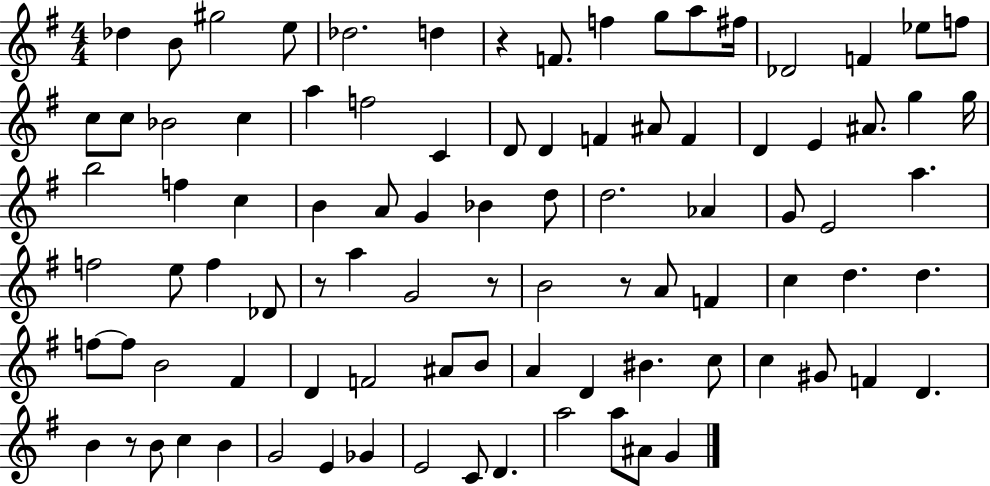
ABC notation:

X:1
T:
M:4/4
L:1/8
K:G
_d2 B ^g4 e | _d6 =d2 | z2 =F3/2 =f2 g a ^f/2 | _D4 =F2 _e =f |
c c _B4 c2 | a2 =f4 C2 | D D2 =F2 ^A =F2 | D2 E2 ^A3/2 g2 g/2 |
b4 =f2 c2 | B2 A G2 _B2 d | d6 _A2 | G E4 a3 |
=f4 e =f2 _D | z a2 G4 z | B4 z A =F2 | c2 d3 d3 |
=f- =f B4 ^F2 | D2 =F4 ^A B | A2 D2 ^B3 c | c2 ^G =F2 D3 |
B2 z B c2 B2 | G4 E2 _G2 | E4 C D3 | a4 a ^A G2 |]